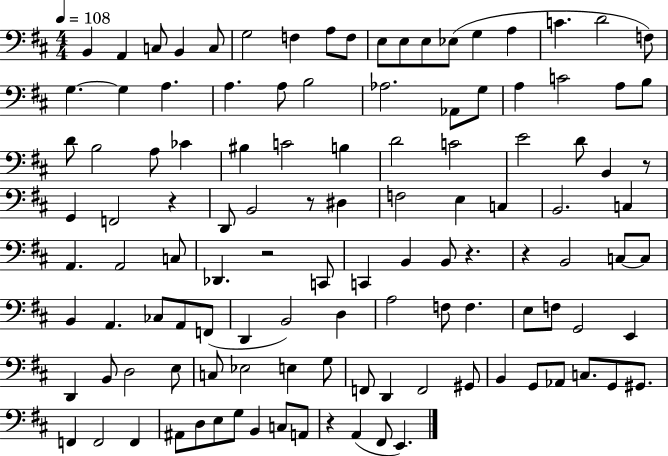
X:1
T:
M:4/4
L:1/8
Q:1/4=108
K:D clef=bass
B,,2 A,,2 =C, B,,2 =C, | G,4 =F,2 A, =F, | E, E, E, (_E, G,2 A,2 | =C3 D4 =F,) |
G,3- G,2 A,3 | A,3 A, B,4 | _A,6 _A,, G, | A,2 =C4 A, B, |
D B,4 A, _C2 | ^B,2 =C4 =B,2 | D4 =C4 | E4 D B,,2 z |
G,,2 =F,,4 z2 | D,, B,,4 z ^D,2 | =F,4 E,2 =C,2 | B,,6 =C,2 |
A,,3 A,,4 =C, | _D,,3 z4 =C,, | =C,,2 B,,2 B,, z3 | z2 B,,4 =C,- =C, |
B,,2 A,,3 _C, A,, (=F,, | D,,2 B,,4) D,2 | A,4 =F, =F,3 | E, =F, G,,4 E,,2 |
D,,2 B,, D,4 E, | =C, _E,4 =E,2 G, | =F,, D,,2 =F,,4 ^G,, | B,,2 G,, _A,, =C,3/2 G,, ^G,,3/2 |
=F,,2 =F,,4 =F,,2 | ^A,, D, E, G, B,,2 =C, =A,, | z2 (A,,2 F,, E,,3) |]